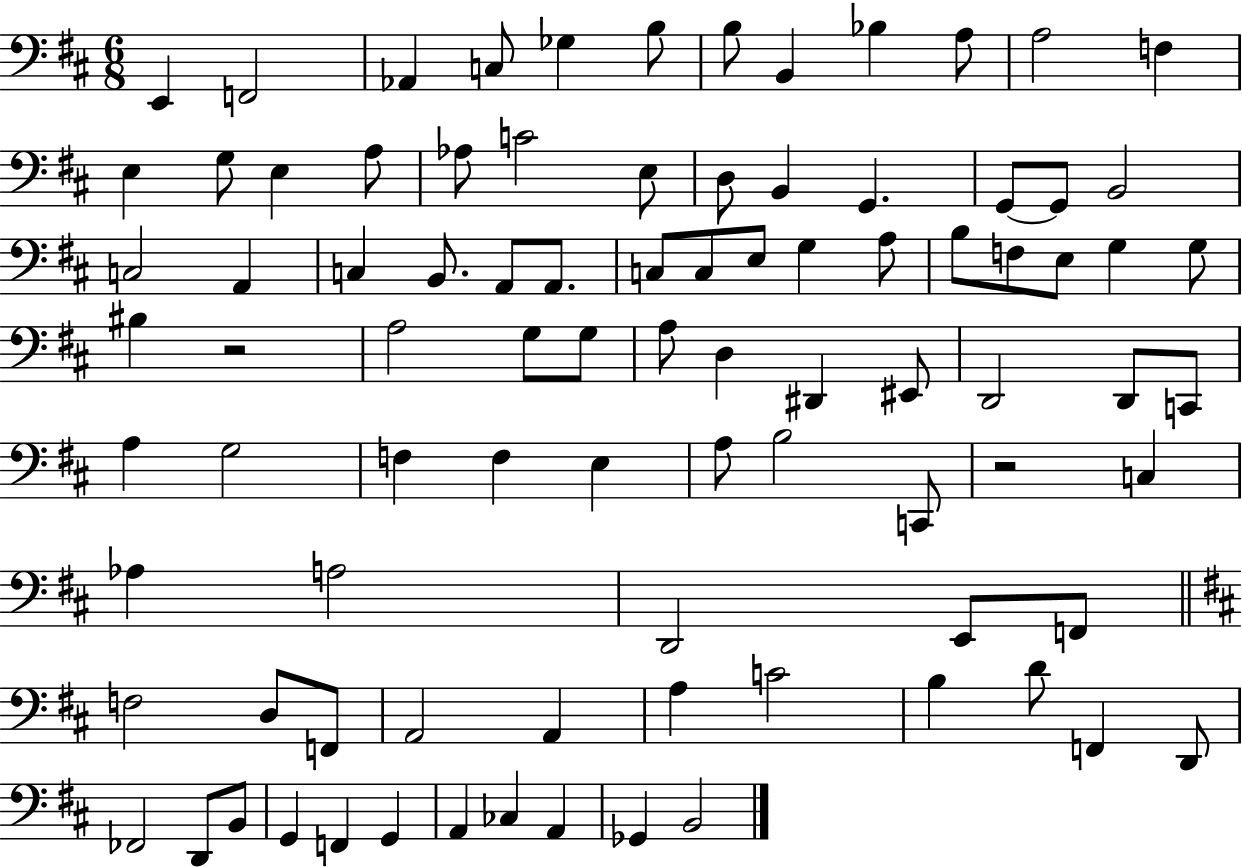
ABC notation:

X:1
T:
M:6/8
L:1/8
K:D clef=bass
E,,2 =F,,4 | _A,,2 =C, _G,2 B, | B, B,,2 _B,2 A, | A,4 =F,2 |
E,2 G, E,2 A, | _A, =C4 E, | D, B,,2 G,,3 | G,,- G,, B,,4 |
=C,4 A,,2 | =C,2 B,,3/2 A,, A,,3/2 | =C, =C, E, G,2 A, | B, =F, E, G,2 G, |
^B,2 z4 | A,4 G, G, | A, D,2 ^D,,2 ^E,, | D,,4 D,, =C,, |
A,2 G,4 | =F,2 =F,2 E,2 | A, B,4 =C,, | z4 =C,2 |
_A,2 =A,4 | D,,4 E,, =F,, ||
K:D clef=bass
=F,4 D, =F,, | A,,4 A,,2 | A,2 =C4 | B,2 D =F,,2 D,, |
_F,,4 D,, B,, | G,,2 =F,,2 G,,2 | A,,2 _C,2 A,,2 | _G,,2 B,,4 |]